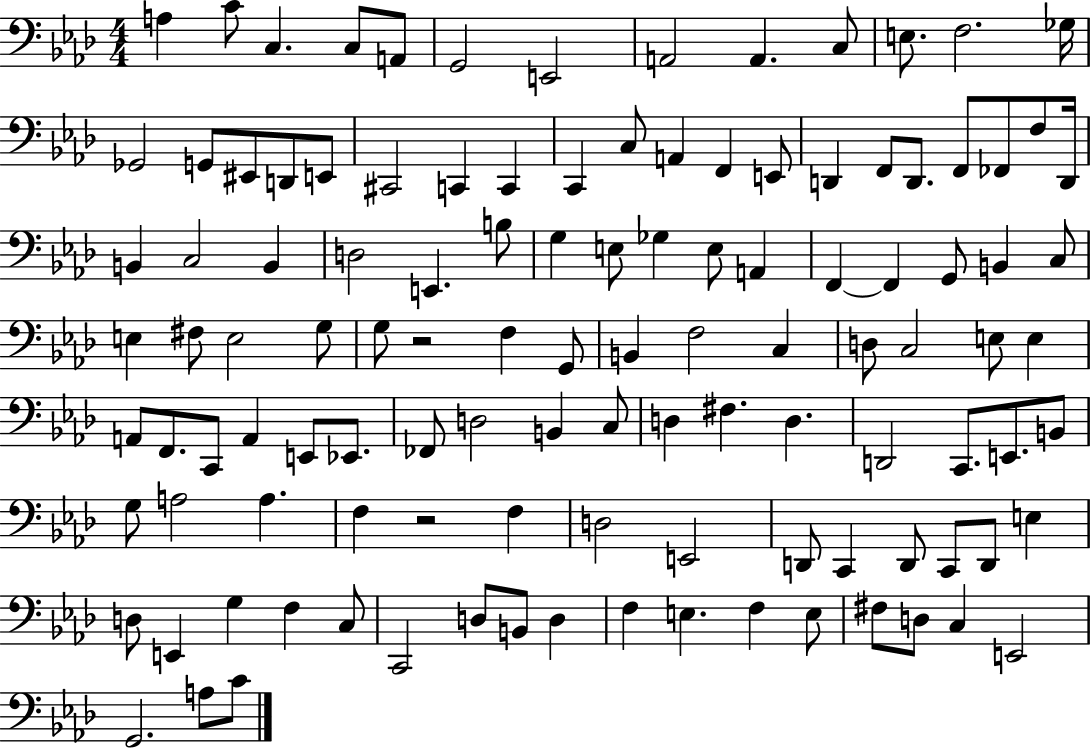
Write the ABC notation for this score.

X:1
T:
M:4/4
L:1/8
K:Ab clef=bass
=A,2 C C,3 C, =A,, | G,,4 =E,,4 | =A,,4 =A,,3 C, | =E,3/2 F,6 _G,/2 |
_G,,4 =G,, ^E,, =D,, =E,, | ^C,,4 =C,,2 =C,,2 | C,,2 C, =A,,2 F,,2 =E,, | =D,,2 F,, =D,,3/2 F,, _F,, =F, =D,,/2 |
=B,,2 C,4 =B,,2 | =D,4 =E,,3 =B, | G,2 =E, _G,2 =E, =A,,2 | F,,2- F,,2 G,, =B,,2 C, |
=E,2 ^F, =E,4 G, | G, z4 F,2 G,, | =B,,2 F,4 C,2 | =D, C,4 =E, =E,2 |
=A,, F,,3/2 C,, =A,,2 =E,, _E,,3/2 | _F,, =D,4 =B,,2 C, | =D,2 ^F,3 =D,3 | =D,,4 C,,3/2 =E,,3/2 =B,, |
G, =A,4 =A,3 | F,2 z4 F,2 | =D,4 =E,,4 | =D,, C,,2 =D,, C,, =D,, =E,2 |
=D, =E,,2 G,2 F,2 C, | C,,4 =D, =B,, =D,2 | F,2 =E,3 F,2 =E, | ^F, =D, C,2 =E,,4 |
G,,6 =A, C |]